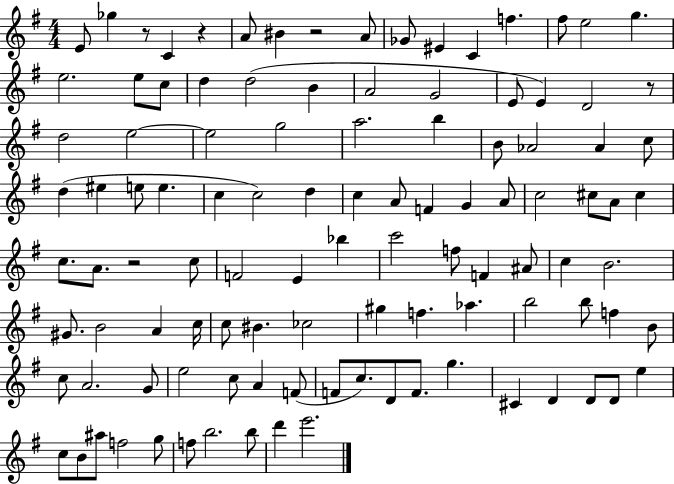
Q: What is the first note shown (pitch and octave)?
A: E4